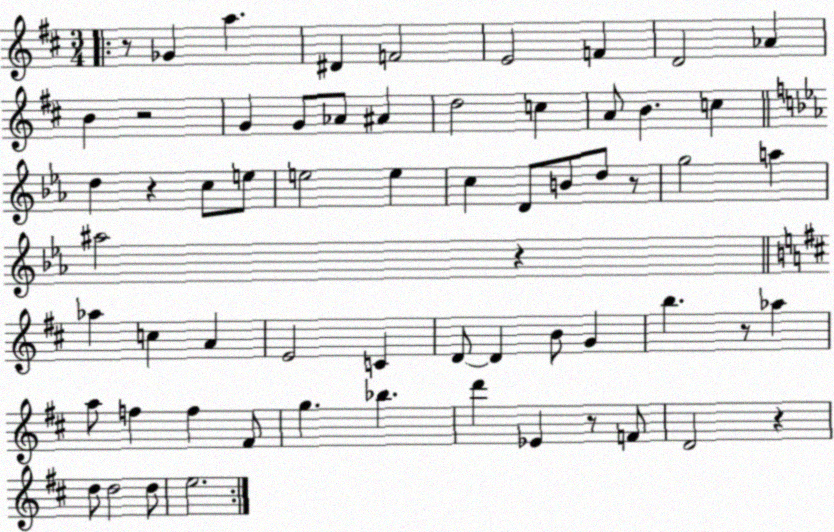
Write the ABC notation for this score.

X:1
T:
M:3/4
L:1/8
K:D
|: z _G2 a3 | ^D2 =F4 | E4 =F2 | D4 _A2 |
B2 z4 | G2 G _A ^A2 | d4 =c2 | A B3 =c2 ||
K:Eb
d2 z2 c =e | =e4 =e2 | c2 D =B d z | g4 =a2 |
^a4 z2 ||
K:Bm
_a2 =c2 =A2 | E4 =C2 | D- D2 B G2 | b3 z _a2 |
a =f2 =f2 ^F | g3 _b3 | d'2 _E2 z =F | D4 z2 |
d d4 d | e6 :|